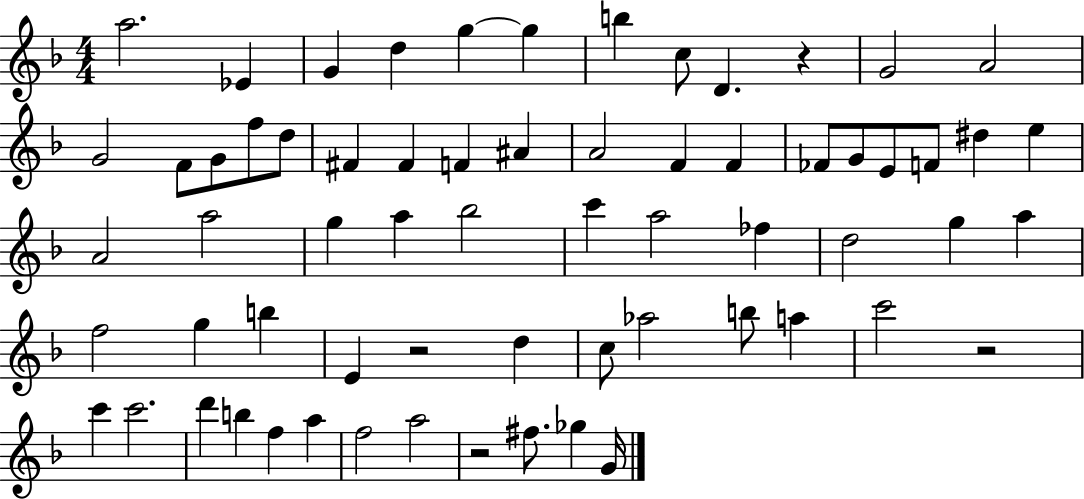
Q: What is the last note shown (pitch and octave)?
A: G4